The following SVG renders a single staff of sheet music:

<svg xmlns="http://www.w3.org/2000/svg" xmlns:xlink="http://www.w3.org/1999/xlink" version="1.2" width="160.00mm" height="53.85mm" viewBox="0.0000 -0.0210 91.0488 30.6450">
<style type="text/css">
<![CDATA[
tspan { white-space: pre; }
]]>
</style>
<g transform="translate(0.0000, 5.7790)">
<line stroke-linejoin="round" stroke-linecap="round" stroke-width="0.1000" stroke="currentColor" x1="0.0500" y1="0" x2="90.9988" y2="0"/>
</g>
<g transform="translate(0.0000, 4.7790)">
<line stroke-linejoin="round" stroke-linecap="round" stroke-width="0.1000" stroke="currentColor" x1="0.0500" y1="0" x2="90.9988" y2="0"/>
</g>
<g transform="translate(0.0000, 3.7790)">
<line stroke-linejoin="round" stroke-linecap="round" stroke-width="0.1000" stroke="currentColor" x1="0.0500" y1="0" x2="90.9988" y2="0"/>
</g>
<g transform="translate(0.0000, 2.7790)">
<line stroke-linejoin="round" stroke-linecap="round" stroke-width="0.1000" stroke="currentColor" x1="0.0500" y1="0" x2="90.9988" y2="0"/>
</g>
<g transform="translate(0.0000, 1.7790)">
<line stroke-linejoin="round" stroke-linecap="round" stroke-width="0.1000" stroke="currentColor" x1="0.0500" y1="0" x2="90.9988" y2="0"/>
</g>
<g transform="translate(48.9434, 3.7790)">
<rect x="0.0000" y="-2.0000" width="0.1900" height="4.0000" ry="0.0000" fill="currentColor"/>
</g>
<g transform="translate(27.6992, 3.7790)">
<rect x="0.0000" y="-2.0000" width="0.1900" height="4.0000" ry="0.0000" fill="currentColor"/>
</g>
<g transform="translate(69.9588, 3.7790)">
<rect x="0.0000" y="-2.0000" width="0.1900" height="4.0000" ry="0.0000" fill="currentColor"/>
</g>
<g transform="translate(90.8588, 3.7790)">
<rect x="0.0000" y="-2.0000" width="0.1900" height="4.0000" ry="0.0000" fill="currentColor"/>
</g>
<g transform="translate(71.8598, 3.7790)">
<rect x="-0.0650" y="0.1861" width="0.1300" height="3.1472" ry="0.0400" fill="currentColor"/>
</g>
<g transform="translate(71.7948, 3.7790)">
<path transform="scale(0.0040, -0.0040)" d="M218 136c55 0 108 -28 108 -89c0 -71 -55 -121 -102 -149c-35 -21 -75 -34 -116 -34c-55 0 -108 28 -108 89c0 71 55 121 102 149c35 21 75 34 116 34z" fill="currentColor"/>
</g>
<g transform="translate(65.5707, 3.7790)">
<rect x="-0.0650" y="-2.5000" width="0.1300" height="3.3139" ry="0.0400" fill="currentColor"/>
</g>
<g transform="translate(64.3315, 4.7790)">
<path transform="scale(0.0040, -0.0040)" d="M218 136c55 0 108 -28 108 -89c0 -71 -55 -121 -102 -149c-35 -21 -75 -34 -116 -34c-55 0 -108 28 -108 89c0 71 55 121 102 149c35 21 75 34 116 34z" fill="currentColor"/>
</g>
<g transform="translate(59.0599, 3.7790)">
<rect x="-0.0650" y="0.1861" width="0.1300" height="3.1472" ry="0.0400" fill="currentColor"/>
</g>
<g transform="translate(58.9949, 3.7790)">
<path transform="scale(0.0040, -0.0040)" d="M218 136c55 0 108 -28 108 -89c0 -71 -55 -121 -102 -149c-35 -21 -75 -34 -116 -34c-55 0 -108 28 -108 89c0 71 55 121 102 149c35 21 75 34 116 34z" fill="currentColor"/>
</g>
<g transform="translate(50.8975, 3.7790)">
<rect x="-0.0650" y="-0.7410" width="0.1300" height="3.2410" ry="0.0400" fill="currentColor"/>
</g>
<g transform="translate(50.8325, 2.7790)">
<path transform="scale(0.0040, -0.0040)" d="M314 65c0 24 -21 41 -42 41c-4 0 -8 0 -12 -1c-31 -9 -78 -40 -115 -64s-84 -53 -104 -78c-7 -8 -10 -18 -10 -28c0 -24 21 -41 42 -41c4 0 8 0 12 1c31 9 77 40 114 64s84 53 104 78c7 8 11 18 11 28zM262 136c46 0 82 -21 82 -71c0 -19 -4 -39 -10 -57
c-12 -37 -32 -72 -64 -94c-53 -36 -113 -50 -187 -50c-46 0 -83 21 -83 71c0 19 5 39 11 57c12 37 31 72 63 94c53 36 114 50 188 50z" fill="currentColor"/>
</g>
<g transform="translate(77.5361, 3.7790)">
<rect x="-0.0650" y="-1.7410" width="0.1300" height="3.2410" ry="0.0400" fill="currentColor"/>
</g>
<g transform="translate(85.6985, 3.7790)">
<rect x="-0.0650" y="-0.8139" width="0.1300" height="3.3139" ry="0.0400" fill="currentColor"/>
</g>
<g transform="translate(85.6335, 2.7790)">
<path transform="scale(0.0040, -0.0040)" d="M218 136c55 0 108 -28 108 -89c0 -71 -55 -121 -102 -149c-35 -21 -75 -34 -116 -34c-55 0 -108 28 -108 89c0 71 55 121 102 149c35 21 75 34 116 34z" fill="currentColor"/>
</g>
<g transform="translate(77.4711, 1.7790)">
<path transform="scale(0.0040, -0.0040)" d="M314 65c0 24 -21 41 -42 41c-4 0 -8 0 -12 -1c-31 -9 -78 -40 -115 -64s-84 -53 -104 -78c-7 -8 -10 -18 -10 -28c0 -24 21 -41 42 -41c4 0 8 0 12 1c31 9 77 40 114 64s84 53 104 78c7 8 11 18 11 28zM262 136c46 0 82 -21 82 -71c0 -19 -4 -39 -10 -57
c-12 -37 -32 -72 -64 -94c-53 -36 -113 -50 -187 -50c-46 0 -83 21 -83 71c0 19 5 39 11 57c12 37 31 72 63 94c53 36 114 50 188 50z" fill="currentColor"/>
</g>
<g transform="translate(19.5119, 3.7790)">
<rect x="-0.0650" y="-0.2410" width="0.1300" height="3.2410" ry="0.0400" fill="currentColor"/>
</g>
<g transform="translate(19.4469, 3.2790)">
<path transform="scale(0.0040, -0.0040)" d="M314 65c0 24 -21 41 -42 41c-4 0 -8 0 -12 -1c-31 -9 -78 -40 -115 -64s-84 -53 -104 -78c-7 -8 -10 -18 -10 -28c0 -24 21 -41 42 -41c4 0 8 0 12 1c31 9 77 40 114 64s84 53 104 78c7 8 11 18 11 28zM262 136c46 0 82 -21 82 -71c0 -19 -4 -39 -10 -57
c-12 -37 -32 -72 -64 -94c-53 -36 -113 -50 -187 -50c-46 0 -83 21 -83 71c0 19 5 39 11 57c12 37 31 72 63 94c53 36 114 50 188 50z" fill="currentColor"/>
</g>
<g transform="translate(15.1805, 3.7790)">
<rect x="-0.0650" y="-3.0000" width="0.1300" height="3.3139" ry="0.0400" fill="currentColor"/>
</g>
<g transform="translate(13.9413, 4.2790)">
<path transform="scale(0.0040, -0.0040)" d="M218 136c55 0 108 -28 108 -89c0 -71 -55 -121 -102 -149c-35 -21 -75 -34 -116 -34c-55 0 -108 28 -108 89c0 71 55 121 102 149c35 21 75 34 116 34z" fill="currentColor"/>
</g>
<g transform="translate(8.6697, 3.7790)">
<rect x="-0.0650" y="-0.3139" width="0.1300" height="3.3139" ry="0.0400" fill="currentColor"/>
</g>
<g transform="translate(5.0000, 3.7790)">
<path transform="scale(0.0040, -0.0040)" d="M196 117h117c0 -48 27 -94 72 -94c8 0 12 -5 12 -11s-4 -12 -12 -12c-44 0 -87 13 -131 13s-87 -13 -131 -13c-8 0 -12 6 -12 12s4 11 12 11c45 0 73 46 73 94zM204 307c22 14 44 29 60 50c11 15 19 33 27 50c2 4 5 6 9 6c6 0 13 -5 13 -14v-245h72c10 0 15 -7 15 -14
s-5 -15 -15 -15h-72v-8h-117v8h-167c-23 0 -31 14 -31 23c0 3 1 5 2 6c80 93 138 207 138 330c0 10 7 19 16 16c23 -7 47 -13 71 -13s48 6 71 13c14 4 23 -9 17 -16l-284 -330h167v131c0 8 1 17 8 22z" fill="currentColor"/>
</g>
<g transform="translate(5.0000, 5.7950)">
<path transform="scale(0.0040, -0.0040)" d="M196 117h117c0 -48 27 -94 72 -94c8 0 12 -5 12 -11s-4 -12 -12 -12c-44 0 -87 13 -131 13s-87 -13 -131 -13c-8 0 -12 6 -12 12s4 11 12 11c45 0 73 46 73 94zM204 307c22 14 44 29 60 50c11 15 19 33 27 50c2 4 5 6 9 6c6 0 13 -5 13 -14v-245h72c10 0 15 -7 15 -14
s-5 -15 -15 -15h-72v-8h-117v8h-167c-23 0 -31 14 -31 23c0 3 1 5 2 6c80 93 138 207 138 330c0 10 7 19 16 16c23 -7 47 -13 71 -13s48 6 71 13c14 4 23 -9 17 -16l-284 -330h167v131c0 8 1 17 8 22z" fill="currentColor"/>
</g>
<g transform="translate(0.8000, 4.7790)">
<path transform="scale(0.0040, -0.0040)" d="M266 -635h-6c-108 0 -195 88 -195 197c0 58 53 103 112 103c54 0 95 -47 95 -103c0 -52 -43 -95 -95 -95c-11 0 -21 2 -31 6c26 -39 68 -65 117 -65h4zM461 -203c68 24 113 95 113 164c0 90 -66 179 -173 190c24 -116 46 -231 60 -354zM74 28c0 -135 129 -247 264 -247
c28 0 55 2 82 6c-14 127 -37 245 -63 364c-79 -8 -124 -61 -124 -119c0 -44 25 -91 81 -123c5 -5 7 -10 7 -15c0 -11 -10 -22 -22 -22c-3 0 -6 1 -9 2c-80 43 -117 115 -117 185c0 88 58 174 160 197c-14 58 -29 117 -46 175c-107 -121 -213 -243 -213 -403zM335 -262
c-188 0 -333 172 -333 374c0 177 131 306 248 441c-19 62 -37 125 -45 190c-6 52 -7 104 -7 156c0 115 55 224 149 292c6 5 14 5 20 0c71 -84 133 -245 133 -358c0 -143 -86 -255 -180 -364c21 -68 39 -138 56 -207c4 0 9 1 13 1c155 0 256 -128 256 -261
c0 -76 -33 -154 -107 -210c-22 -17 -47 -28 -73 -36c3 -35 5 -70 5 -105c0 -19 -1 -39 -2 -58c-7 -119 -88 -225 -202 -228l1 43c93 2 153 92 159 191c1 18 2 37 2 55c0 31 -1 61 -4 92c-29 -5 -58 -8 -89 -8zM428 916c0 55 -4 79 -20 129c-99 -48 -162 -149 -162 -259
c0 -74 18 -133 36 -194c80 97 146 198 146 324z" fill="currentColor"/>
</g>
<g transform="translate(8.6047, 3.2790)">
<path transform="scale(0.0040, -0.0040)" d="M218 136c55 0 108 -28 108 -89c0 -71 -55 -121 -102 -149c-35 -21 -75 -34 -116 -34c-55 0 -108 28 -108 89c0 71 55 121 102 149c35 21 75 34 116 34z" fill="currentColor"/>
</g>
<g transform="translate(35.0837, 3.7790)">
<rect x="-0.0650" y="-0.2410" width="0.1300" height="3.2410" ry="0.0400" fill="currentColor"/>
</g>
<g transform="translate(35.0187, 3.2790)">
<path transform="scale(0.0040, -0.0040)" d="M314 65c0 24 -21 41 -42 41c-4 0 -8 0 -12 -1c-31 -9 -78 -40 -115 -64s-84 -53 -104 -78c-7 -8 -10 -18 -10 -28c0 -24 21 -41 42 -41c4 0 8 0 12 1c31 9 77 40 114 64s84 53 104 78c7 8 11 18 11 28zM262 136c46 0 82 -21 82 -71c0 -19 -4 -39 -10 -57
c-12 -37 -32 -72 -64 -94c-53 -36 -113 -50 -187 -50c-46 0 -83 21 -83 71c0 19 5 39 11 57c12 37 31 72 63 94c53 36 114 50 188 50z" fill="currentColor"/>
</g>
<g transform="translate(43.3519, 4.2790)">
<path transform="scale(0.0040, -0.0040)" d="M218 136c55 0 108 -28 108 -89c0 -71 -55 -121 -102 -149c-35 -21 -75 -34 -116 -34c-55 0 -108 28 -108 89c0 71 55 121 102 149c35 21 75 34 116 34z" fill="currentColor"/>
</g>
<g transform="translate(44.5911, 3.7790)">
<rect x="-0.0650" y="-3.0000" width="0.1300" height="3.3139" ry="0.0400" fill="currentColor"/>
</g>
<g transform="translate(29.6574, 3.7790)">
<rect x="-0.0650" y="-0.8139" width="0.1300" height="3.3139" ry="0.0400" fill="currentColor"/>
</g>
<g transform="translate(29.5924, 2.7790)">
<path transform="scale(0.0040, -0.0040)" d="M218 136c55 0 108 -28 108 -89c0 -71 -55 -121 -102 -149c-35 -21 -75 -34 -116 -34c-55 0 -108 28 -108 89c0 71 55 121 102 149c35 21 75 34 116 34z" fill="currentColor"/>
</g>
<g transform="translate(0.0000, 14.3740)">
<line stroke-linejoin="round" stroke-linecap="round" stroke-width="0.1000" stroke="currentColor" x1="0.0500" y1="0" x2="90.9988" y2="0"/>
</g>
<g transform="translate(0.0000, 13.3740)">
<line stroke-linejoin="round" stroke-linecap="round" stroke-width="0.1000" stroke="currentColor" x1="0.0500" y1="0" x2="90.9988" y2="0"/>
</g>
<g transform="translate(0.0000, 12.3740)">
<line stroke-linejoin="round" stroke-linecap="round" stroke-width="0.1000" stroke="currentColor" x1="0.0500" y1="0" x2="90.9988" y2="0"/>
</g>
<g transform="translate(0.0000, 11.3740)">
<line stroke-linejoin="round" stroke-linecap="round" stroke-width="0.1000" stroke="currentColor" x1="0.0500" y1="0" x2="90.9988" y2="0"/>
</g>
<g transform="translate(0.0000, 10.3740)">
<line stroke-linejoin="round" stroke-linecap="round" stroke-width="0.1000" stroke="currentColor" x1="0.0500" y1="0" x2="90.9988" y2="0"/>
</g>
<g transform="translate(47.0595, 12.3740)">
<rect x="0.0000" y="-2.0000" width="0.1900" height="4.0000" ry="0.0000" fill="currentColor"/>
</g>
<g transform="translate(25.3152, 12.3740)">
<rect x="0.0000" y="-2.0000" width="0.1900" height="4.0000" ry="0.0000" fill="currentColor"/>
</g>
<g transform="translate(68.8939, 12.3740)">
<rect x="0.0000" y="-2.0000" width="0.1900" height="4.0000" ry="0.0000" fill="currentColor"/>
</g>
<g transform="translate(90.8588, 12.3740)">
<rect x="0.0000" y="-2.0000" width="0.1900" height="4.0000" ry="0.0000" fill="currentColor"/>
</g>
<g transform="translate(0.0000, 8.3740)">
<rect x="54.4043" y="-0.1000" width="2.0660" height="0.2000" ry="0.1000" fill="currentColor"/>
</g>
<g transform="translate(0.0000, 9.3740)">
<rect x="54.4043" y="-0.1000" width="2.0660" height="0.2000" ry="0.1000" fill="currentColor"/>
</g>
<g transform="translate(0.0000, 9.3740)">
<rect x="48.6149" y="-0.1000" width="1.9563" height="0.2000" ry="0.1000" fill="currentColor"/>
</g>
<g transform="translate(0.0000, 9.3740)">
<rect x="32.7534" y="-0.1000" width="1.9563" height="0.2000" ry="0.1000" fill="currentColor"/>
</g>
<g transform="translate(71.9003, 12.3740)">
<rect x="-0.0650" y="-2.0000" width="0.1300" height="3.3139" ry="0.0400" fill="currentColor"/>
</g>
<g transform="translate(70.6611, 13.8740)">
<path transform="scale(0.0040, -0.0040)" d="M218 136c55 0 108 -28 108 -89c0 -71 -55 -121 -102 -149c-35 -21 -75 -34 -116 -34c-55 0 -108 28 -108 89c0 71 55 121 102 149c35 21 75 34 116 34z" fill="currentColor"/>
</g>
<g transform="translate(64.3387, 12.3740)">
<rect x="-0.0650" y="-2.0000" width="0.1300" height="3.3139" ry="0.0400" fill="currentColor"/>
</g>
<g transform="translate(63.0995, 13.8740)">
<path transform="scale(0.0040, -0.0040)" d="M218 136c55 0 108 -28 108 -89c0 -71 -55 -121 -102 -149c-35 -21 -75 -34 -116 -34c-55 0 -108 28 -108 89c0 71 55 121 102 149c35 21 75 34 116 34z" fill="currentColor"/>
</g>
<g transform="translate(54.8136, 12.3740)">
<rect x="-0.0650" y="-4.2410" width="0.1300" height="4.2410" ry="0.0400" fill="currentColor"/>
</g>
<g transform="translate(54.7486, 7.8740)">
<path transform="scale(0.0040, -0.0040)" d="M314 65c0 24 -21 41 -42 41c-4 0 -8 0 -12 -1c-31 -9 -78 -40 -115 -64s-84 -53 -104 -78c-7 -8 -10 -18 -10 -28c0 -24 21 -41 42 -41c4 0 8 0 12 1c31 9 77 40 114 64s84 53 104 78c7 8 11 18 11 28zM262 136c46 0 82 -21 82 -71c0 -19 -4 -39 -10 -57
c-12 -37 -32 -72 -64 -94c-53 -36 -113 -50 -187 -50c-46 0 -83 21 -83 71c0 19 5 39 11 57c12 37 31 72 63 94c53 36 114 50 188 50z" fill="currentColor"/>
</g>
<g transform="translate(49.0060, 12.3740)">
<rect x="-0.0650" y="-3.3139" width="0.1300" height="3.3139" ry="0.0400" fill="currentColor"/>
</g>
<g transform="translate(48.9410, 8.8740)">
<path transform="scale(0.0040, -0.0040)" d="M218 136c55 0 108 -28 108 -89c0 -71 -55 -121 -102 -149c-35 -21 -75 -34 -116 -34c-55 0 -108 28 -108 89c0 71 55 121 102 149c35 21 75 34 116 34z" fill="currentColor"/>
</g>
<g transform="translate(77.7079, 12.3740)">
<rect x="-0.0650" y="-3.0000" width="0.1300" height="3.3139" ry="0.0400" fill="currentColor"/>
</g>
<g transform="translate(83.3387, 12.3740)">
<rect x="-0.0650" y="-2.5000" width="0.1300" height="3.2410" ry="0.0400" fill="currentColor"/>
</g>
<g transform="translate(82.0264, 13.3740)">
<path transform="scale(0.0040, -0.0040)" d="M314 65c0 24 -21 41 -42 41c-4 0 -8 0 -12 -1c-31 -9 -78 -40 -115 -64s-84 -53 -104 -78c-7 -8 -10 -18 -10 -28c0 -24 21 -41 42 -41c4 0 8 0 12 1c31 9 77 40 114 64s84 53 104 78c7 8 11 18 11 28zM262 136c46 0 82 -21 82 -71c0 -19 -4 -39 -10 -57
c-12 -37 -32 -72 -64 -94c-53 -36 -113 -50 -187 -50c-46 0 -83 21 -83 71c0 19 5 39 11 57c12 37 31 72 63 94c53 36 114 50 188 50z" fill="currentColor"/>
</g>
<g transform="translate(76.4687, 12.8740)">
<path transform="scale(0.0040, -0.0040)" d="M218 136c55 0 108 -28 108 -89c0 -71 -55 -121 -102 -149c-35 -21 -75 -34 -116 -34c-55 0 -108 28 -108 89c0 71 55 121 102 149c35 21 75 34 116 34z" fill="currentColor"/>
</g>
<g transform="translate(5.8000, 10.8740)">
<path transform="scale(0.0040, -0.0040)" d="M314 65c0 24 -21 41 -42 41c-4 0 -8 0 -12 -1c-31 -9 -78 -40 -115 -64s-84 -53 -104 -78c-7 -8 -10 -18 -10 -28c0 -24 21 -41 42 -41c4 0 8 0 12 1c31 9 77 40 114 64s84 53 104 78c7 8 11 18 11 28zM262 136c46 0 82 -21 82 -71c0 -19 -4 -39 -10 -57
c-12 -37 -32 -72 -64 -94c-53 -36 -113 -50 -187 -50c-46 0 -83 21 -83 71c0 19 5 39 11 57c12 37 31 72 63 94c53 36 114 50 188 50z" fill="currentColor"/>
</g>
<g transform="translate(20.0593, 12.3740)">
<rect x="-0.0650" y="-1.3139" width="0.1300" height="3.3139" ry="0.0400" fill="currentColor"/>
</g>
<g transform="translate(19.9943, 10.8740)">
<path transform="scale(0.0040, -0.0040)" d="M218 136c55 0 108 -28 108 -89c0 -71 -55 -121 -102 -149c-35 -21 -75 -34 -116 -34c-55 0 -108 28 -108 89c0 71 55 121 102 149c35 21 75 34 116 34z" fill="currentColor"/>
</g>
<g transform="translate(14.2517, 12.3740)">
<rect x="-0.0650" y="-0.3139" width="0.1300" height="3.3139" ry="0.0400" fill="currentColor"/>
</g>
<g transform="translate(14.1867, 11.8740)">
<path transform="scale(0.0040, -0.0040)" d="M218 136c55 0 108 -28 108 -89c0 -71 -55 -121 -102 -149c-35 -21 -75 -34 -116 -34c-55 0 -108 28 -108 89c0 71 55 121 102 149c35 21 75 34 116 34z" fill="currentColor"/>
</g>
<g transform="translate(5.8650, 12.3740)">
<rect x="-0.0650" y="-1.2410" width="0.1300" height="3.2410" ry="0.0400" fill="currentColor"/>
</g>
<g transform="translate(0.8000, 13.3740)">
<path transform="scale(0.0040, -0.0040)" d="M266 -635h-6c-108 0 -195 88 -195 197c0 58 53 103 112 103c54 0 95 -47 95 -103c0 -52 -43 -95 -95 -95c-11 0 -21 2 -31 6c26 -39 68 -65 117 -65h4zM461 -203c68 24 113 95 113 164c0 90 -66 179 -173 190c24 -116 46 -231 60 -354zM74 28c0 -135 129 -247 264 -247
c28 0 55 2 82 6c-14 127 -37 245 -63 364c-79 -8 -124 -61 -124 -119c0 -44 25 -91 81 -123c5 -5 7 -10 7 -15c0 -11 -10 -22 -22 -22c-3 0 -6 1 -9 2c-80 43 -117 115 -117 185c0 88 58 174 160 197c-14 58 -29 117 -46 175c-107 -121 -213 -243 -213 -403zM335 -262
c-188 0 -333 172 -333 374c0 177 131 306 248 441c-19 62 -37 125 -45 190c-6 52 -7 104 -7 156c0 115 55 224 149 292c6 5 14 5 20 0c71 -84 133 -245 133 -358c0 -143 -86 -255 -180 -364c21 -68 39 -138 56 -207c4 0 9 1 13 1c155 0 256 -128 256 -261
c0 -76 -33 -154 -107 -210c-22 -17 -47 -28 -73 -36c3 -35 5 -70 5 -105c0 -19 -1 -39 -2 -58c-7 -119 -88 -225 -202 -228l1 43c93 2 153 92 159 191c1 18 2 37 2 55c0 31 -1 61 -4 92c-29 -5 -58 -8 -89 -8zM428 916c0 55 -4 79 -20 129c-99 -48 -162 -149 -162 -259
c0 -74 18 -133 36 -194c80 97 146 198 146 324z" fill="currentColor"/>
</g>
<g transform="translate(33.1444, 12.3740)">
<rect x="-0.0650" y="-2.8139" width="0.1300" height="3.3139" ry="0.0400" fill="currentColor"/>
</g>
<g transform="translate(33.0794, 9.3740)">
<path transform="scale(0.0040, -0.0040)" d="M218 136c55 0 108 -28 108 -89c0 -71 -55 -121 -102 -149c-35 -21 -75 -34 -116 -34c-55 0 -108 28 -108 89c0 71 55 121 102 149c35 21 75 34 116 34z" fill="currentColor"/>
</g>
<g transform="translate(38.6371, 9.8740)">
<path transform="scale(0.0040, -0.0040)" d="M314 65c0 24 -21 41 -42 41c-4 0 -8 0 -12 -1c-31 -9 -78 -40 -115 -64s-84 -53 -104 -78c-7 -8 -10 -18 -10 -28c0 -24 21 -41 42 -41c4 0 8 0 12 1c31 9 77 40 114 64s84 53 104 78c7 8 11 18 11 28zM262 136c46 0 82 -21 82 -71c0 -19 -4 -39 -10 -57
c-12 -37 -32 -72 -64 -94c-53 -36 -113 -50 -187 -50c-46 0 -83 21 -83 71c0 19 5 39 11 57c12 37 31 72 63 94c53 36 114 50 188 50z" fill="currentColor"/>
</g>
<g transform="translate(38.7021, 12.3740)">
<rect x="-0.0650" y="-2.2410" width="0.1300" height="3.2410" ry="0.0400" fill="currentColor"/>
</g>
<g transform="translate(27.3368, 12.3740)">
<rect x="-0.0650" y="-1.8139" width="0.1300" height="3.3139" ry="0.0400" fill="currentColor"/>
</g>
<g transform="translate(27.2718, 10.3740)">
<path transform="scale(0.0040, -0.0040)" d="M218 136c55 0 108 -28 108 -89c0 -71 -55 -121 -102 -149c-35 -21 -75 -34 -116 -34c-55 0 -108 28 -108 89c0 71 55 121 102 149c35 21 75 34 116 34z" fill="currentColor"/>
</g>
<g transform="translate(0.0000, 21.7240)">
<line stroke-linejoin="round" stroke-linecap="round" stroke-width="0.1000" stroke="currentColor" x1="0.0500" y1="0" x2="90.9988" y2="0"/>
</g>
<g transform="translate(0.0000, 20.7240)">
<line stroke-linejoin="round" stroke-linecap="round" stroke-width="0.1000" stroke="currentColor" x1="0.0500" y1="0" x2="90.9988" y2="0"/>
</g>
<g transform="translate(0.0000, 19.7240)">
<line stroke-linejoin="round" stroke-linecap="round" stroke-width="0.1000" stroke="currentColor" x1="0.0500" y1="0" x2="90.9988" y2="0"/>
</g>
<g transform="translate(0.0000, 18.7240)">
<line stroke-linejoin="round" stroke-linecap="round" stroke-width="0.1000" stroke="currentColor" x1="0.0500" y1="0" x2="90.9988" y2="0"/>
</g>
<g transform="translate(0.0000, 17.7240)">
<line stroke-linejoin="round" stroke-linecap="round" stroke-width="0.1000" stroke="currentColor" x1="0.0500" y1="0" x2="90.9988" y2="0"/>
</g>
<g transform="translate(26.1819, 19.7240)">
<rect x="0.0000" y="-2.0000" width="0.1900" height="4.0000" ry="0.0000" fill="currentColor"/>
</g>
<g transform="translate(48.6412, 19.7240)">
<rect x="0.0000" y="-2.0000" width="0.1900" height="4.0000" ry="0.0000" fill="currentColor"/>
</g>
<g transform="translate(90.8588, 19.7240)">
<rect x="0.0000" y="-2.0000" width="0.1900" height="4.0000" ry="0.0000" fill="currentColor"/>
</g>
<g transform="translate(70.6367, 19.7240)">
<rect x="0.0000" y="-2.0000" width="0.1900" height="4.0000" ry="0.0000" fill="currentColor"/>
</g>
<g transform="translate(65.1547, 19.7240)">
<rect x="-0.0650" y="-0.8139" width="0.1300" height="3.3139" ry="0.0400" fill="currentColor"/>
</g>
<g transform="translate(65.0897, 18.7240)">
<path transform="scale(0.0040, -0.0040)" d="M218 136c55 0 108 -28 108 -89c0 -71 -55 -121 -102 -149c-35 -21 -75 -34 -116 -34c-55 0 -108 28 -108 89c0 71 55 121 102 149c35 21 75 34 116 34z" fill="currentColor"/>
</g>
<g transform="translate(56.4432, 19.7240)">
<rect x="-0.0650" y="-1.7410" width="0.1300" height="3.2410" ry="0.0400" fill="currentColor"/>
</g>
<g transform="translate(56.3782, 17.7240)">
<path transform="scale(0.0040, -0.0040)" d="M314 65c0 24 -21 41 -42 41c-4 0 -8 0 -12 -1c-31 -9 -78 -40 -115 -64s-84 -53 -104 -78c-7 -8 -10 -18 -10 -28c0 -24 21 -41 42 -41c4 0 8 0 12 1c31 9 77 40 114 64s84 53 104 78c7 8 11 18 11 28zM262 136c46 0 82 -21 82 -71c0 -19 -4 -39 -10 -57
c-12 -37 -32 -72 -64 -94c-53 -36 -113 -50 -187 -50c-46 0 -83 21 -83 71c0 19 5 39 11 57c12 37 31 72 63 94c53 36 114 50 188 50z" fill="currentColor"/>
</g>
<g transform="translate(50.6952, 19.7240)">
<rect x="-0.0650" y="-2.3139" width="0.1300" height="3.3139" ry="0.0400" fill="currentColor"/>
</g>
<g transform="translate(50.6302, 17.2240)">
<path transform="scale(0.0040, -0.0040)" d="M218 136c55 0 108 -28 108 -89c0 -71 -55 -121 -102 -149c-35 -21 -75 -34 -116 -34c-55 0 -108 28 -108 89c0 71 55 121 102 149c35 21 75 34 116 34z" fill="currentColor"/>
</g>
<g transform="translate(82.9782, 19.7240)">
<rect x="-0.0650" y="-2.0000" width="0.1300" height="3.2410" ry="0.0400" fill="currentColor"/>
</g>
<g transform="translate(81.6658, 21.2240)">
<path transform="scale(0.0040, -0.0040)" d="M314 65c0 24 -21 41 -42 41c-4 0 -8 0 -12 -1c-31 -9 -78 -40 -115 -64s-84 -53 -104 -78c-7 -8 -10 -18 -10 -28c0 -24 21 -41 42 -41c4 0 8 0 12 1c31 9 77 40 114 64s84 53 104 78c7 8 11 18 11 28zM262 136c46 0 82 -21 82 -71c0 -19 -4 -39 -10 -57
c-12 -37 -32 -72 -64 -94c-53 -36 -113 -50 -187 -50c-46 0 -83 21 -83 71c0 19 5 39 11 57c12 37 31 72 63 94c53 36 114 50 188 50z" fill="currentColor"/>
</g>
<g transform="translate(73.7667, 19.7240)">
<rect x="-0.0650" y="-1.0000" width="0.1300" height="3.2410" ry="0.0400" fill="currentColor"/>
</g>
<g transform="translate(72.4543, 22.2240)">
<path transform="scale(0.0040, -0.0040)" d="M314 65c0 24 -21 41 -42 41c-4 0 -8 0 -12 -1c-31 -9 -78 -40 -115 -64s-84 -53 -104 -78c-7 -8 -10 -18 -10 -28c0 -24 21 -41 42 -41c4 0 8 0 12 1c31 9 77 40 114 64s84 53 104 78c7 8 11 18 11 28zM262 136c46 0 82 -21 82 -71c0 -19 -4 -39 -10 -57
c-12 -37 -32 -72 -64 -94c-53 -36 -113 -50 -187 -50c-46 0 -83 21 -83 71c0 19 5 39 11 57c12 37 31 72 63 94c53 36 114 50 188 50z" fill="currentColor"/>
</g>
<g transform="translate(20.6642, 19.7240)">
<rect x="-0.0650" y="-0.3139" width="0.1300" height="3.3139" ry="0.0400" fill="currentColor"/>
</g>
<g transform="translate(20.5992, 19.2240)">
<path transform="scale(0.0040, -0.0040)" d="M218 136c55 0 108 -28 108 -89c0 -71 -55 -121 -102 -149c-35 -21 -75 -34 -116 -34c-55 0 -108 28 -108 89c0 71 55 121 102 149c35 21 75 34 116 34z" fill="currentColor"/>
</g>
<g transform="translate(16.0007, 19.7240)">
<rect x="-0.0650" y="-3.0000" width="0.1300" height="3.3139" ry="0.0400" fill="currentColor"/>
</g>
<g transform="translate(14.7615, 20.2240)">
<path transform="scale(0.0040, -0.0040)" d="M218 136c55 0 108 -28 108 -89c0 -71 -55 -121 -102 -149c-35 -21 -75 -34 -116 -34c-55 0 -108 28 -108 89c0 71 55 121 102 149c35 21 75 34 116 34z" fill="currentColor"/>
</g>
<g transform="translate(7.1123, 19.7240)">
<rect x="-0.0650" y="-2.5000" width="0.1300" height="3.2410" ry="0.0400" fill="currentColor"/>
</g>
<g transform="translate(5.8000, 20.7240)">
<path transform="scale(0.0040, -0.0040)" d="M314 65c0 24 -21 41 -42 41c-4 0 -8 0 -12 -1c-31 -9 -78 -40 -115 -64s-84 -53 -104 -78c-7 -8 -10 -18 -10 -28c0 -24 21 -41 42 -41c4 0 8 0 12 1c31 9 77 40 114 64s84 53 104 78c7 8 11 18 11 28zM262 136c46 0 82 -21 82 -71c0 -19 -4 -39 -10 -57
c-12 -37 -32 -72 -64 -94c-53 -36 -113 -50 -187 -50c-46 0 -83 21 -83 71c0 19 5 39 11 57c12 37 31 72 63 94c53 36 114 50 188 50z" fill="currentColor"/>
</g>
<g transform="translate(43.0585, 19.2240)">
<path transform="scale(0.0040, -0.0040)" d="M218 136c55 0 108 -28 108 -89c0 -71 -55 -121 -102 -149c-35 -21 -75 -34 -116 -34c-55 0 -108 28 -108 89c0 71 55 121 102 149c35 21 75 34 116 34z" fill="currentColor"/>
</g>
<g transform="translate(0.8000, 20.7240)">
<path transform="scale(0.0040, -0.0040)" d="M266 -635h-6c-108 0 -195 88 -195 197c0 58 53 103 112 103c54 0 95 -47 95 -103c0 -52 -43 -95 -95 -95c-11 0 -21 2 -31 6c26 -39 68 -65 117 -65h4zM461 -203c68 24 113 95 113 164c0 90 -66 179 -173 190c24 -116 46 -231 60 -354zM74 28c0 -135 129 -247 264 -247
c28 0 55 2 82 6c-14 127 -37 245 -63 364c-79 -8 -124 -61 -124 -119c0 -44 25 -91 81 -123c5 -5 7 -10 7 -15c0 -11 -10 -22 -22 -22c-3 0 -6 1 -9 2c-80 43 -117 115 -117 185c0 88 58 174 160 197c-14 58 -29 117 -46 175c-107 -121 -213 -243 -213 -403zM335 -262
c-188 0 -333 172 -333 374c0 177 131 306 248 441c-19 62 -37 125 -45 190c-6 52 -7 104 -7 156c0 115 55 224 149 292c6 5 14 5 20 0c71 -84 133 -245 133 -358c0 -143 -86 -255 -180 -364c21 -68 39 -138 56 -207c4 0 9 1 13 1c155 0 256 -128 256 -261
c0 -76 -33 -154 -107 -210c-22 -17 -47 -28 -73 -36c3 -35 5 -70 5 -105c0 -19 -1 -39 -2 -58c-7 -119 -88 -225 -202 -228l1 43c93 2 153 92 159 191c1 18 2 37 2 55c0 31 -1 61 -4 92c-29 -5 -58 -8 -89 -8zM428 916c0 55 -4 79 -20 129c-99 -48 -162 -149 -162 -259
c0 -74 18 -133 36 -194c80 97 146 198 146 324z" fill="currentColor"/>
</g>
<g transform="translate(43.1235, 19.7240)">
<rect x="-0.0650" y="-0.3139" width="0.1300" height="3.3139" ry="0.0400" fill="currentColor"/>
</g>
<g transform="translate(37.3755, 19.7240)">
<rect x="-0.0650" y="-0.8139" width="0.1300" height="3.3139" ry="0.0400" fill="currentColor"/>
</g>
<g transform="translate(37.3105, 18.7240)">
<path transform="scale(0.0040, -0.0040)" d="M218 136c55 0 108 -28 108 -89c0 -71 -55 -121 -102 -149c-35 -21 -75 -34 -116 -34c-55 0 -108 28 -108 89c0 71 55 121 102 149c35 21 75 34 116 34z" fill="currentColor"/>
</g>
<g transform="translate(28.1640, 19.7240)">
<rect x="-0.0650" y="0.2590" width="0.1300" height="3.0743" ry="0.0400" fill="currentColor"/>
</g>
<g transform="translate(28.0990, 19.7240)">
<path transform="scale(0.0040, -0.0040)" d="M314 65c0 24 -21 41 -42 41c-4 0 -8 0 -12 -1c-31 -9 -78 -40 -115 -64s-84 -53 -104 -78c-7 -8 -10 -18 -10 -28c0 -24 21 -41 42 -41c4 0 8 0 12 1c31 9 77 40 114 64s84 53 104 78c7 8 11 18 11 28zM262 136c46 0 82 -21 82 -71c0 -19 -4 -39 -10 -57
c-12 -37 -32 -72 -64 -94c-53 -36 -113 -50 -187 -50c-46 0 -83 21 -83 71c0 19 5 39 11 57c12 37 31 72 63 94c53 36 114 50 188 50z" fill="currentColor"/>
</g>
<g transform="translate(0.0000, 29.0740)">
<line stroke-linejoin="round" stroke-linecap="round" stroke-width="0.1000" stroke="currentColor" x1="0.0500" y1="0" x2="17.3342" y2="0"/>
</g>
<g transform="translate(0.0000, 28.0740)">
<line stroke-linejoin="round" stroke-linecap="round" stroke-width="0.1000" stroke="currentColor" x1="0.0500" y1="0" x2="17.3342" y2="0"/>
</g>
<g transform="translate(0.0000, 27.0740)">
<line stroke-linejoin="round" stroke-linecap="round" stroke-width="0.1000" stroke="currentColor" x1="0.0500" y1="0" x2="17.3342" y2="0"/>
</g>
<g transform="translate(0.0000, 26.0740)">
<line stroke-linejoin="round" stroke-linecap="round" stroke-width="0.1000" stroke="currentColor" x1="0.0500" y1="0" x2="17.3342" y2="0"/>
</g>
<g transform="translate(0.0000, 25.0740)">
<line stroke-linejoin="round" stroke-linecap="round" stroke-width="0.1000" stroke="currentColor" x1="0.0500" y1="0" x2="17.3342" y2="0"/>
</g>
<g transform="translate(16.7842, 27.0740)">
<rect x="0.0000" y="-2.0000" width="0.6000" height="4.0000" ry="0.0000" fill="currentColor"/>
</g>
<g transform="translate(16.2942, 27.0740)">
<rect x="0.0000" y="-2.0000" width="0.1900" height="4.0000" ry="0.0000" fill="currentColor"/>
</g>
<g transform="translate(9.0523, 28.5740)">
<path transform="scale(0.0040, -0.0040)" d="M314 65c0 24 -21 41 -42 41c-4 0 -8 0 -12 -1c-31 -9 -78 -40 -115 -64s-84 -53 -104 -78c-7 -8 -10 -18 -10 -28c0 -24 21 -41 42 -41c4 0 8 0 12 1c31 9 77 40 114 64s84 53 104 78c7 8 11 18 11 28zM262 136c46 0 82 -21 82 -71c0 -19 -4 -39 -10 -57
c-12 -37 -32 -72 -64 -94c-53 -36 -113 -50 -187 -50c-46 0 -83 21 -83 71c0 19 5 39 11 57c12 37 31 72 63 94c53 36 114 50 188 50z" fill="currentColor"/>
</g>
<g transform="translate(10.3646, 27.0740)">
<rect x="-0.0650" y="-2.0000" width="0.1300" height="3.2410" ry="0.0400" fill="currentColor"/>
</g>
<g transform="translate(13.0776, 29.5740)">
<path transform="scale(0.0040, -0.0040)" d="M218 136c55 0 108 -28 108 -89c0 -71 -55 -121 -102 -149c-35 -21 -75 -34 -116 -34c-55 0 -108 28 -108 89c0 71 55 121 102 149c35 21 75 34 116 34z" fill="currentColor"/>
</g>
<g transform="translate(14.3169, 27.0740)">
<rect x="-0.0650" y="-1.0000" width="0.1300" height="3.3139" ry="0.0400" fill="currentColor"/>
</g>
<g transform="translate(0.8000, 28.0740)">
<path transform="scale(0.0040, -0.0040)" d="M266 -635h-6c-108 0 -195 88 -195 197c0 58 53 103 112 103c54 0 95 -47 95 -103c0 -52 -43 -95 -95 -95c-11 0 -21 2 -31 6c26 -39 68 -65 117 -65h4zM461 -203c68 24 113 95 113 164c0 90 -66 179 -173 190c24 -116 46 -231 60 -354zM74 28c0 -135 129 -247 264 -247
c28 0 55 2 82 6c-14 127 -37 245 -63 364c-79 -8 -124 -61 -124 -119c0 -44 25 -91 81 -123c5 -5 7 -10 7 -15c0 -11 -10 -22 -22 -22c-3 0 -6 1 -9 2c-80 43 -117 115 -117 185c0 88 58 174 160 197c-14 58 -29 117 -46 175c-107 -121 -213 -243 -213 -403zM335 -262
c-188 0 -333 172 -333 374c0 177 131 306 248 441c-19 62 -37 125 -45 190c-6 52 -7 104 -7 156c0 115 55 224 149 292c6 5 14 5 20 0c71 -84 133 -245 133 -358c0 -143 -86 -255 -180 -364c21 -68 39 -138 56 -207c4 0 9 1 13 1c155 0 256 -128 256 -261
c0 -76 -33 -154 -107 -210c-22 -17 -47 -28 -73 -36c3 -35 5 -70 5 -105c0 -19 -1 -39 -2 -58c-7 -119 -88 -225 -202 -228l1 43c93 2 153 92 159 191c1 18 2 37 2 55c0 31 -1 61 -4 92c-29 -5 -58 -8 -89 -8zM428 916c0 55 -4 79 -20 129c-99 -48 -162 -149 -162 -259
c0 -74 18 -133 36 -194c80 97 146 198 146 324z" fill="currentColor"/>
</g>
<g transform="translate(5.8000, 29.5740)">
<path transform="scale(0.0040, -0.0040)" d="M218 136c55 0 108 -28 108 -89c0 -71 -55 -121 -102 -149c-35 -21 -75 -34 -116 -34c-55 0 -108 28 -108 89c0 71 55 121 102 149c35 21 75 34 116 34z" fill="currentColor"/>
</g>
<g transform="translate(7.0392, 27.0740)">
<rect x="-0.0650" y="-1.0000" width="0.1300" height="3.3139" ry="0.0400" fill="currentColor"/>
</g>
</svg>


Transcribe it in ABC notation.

X:1
T:
M:4/4
L:1/8
K:C
c2 A2 c4 | d2 c4 A2 | d4 B2 G2 | B2 f4 d2 |
e4 c2 e2 | f2 a2 g4 | b2 d'4 F2 | F2 A2 G4 |
G4 A2 c2 | B4 d2 c2 | g2 f4 d2 | D4 F4 |
D2 F4 D2 |]